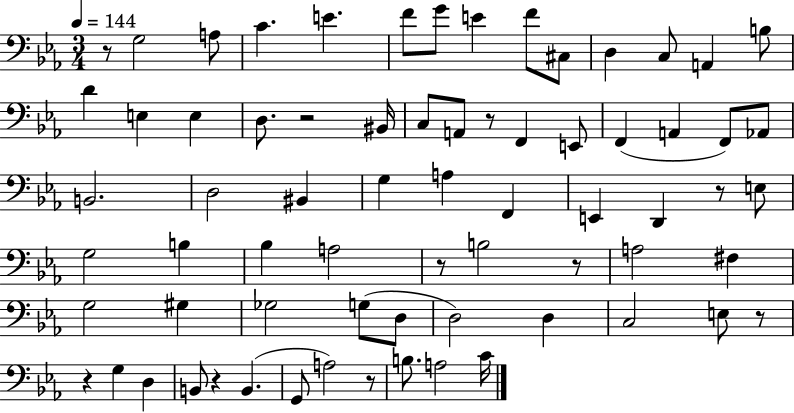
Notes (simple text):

R/e G3/h A3/e C4/q. E4/q. F4/e G4/e E4/q F4/e C#3/e D3/q C3/e A2/q B3/e D4/q E3/q E3/q D3/e. R/h B#2/s C3/e A2/e R/e F2/q E2/e F2/q A2/q F2/e Ab2/e B2/h. D3/h B#2/q G3/q A3/q F2/q E2/q D2/q R/e E3/e G3/h B3/q Bb3/q A3/h R/e B3/h R/e A3/h F#3/q G3/h G#3/q Gb3/h G3/e D3/e D3/h D3/q C3/h E3/e R/e R/q G3/q D3/q B2/e R/q B2/q. G2/e A3/h R/e B3/e. A3/h C4/s